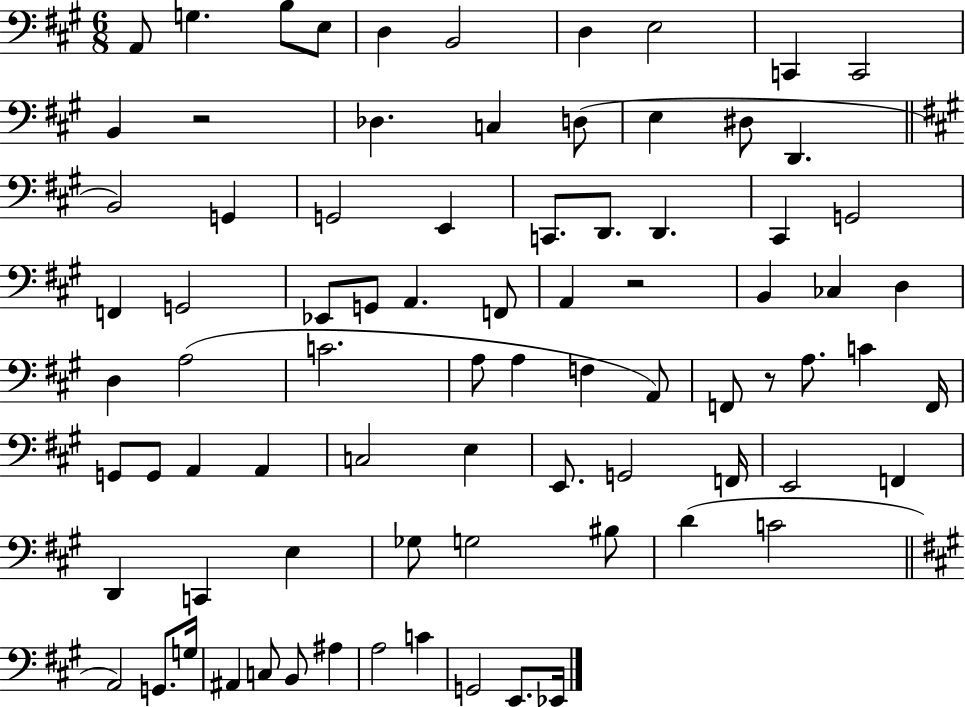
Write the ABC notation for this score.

X:1
T:
M:6/8
L:1/8
K:A clef=bass
A,, =G,3 B, E, | D,2 B,,4 | D,2 E,4 | =C,,2 =C,,4 |
B,,2 z4 | _D,3 =C,2 (=D, | E,2 ^D, =D,,3 ||
K:A clef=bass
B,,4) =G,,2 | =G,,4 E,,2 | =C,,3/2 D,,3/2 D,,3 | C,,2 =G,,4 |
=F,,2 =G,,4 | _E,, =G,, A,,3 =F,, | A,,2 z4 | B,,2 _C,2 D,2 |
D,2 (A,4 | =C6 | A, A,2 =F,2 A,,) | =F,, z A,3/2 =C2 =F,,/2 |
=G,, =G,, A,,2 A,,2 | =C,4 E,2 | E,,3/2 =G,,4 =F,,/2 | E,,4 =F,,2 |
D,,2 =C,,2 E,2 | _G, =G,4 ^B, | (D2 =C4 ||
K:A clef=bass
A,,4) =G,,3/2 =G,/2 | ^A,,2 =C, B,, ^A,2 | A,4 =C2 | =G,,4 E,,3/2 _E,,/2 |]